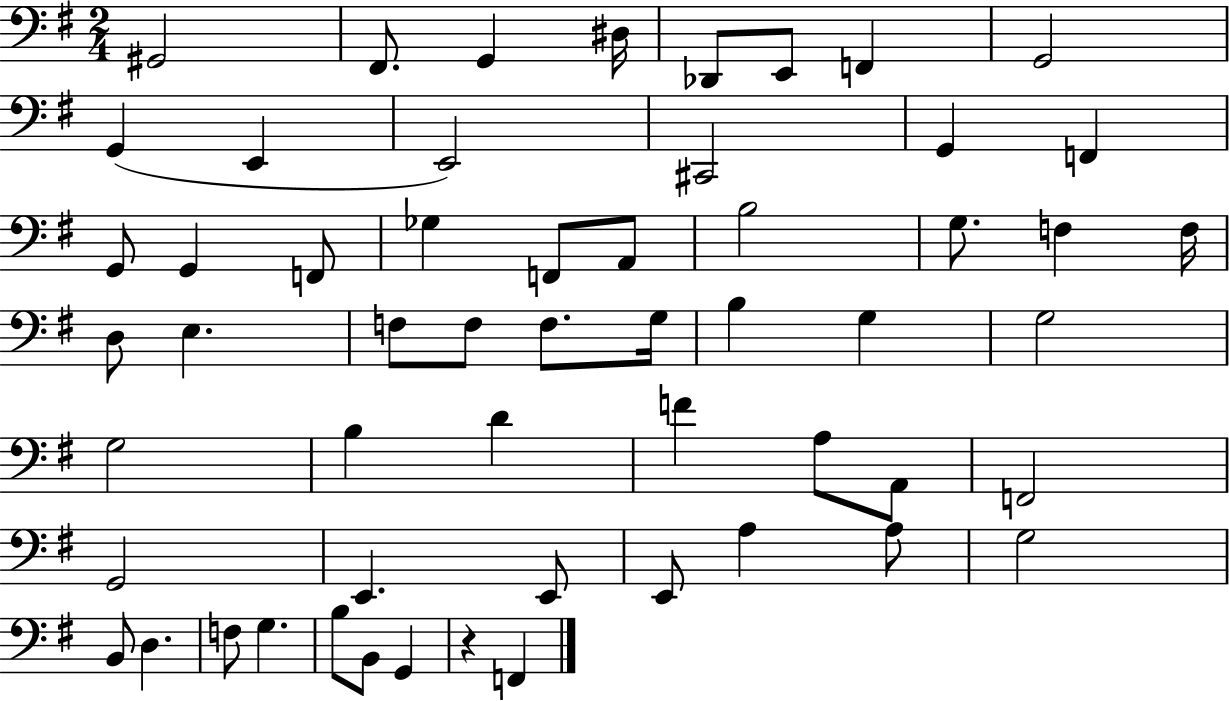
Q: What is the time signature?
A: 2/4